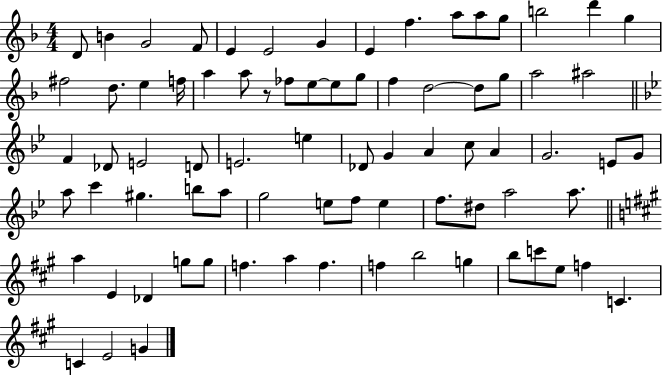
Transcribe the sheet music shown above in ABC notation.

X:1
T:
M:4/4
L:1/8
K:F
D =B2 G4 F | E2 E4 G2 | E2 f3 a a g | =b4 d'2 g2 |
^f4 d3/2 e2 =f/2 | a2 a z _f e- e g | f2 d4- d g | a4 ^a4 ||
K:Bb
F2 _D =E4 =D | =E6 =e2 | _D G2 A2 c A2 | G6 =E G |
a c'2 ^g3 =b a | g4 =e f =e2 | f3/2 ^d a4 a3/2 ||
K:A
a2 E2 _D2 =g =g | =f3 a2 =f3 | =f2 b4 =g2 | b =c' e =f2 =C3 |
=C2 E4 =G2 |]